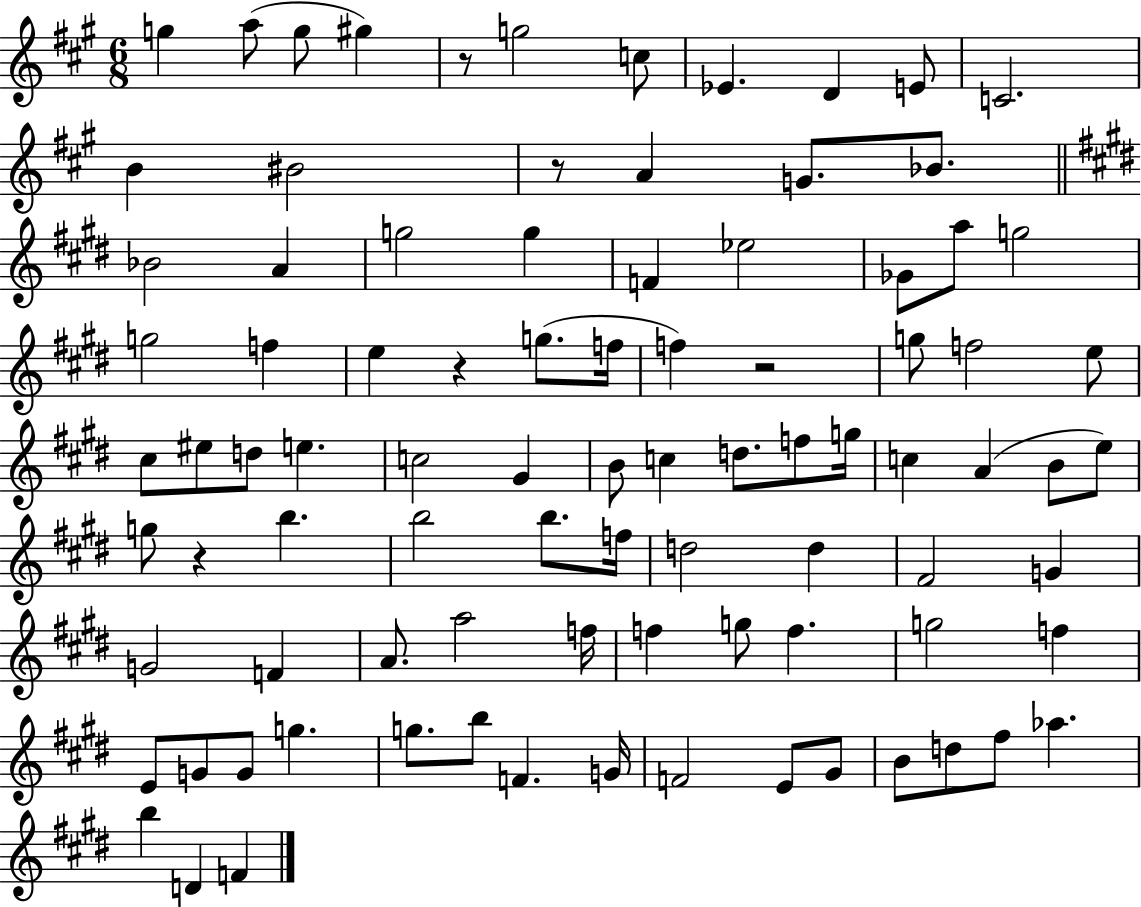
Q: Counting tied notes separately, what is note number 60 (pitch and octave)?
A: A4